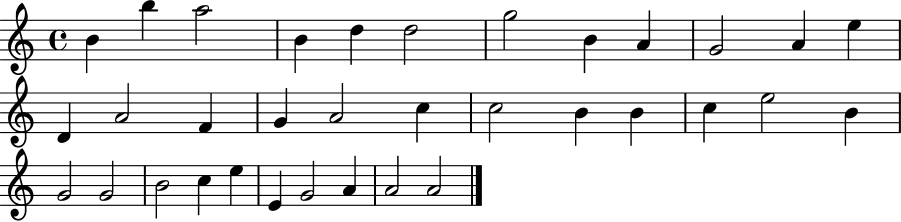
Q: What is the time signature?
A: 4/4